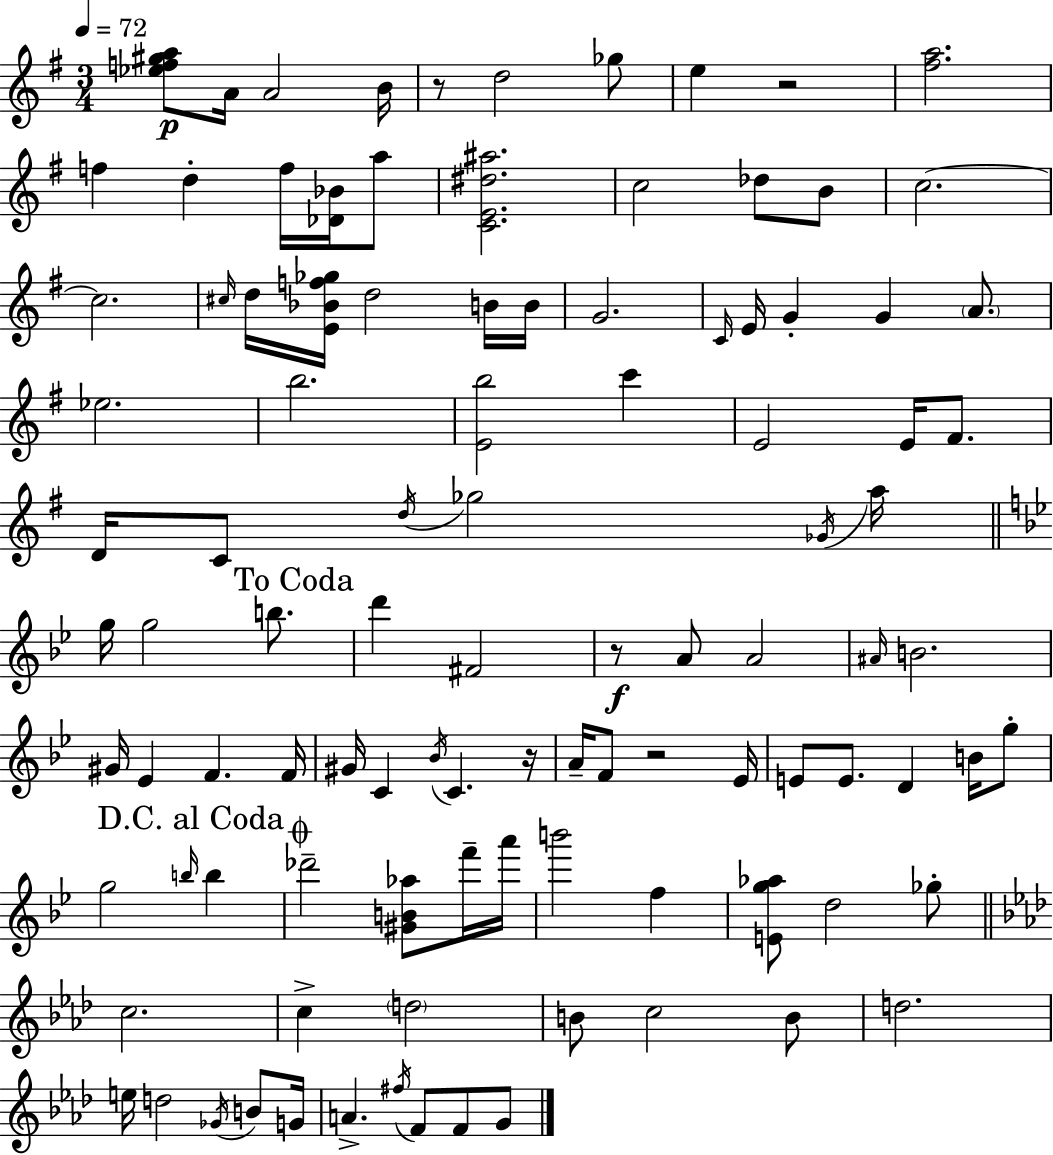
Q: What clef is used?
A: treble